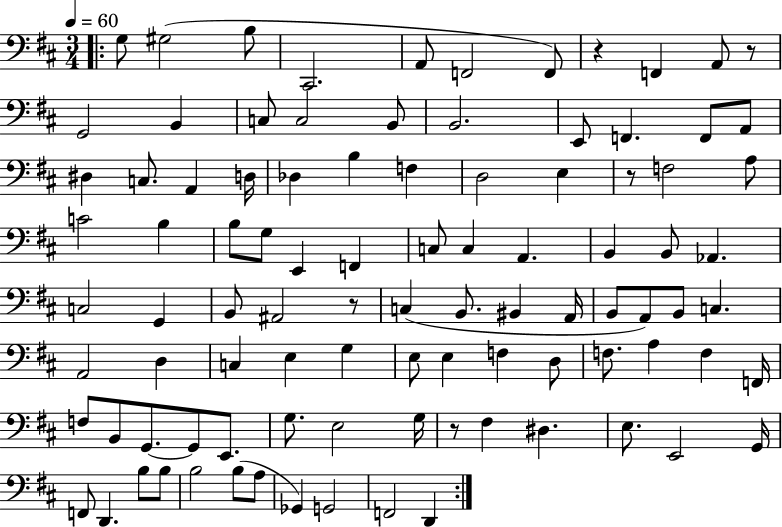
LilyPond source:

{
  \clef bass
  \numericTimeSignature
  \time 3/4
  \key d \major
  \tempo 4 = 60
  \repeat volta 2 { \bar ".|:" g8 gis2( b8 | cis,2. | a,8 f,2 f,8) | r4 f,4 a,8 r8 | \break g,2 b,4 | c8 c2 b,8 | b,2. | e,8 f,4. f,8 a,8 | \break dis4 c8. a,4 d16 | des4 b4 f4 | d2 e4 | r8 f2 a8 | \break c'2 b4 | b8 g8 e,4 f,4 | c8 c4 a,4. | b,4 b,8 aes,4. | \break c2 g,4 | b,8 ais,2 r8 | c4( b,8. bis,4 a,16 | b,8 a,8) b,8 c4. | \break a,2 d4 | c4 e4 g4 | e8 e4 f4 d8 | f8. a4 f4 f,16 | \break f8 b,8 g,8.~ g,8 e,8. | g8. e2 g16 | r8 fis4 dis4. | e8. e,2 g,16 | \break f,8 d,4. b8 b8 | b2 b8( a8 | ges,4) g,2 | f,2 d,4 | \break }
}